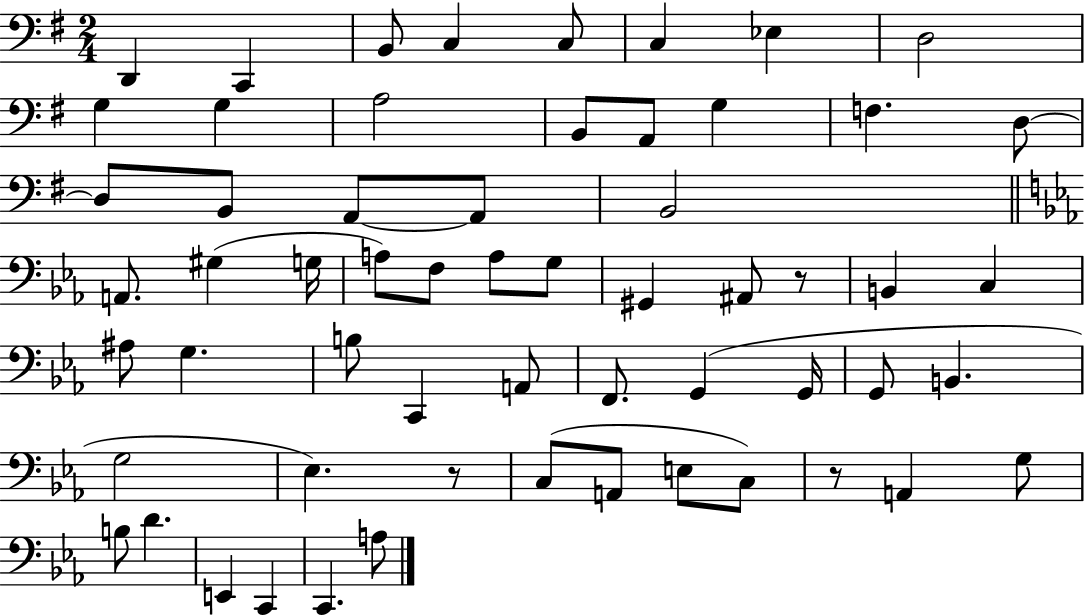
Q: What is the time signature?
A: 2/4